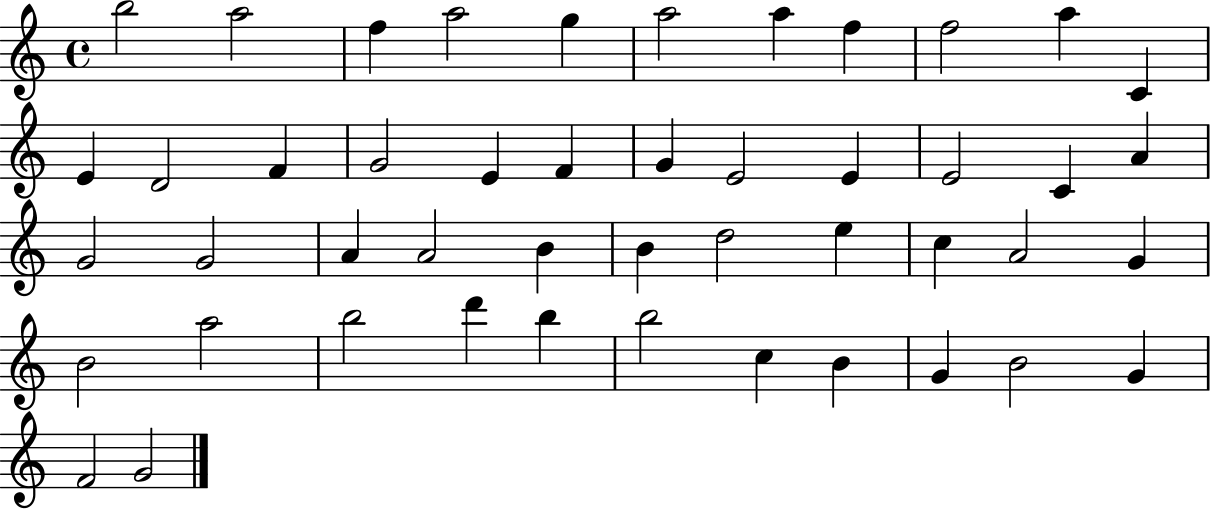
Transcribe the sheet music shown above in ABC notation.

X:1
T:
M:C
L:1/8
K:C
b4 a4 | f2 a4 g2 | a4 a2 f2 | f4 a2 C2 |
E2 D4 F2 | G4 E2 F2 | G2 E4 E2 | E4 C2 A2 |
G4 G4 | A2 A4 B2 | B2 d4 e2 | c2 A4 G2 |
B4 a4 | b4 d'2 b2 | b4 c2 B2 | G2 B4 G2 |
F4 G4 |]